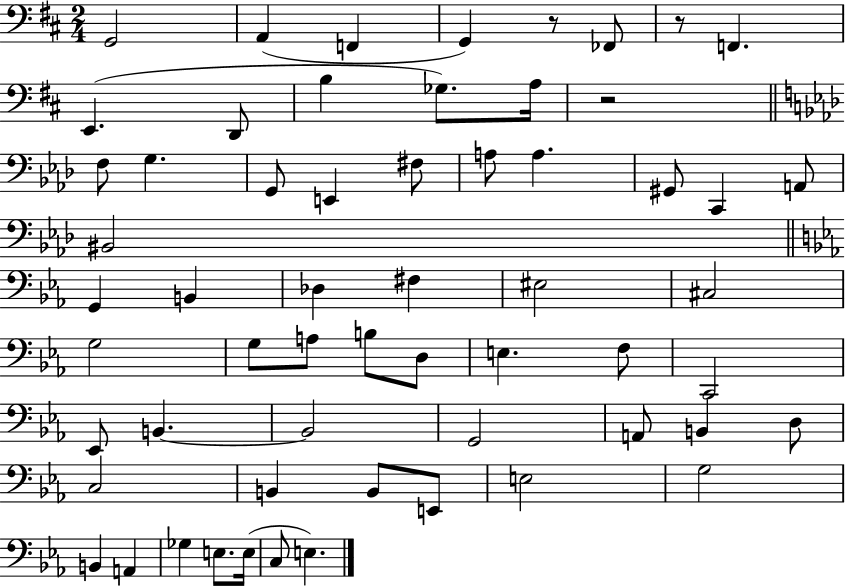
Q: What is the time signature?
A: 2/4